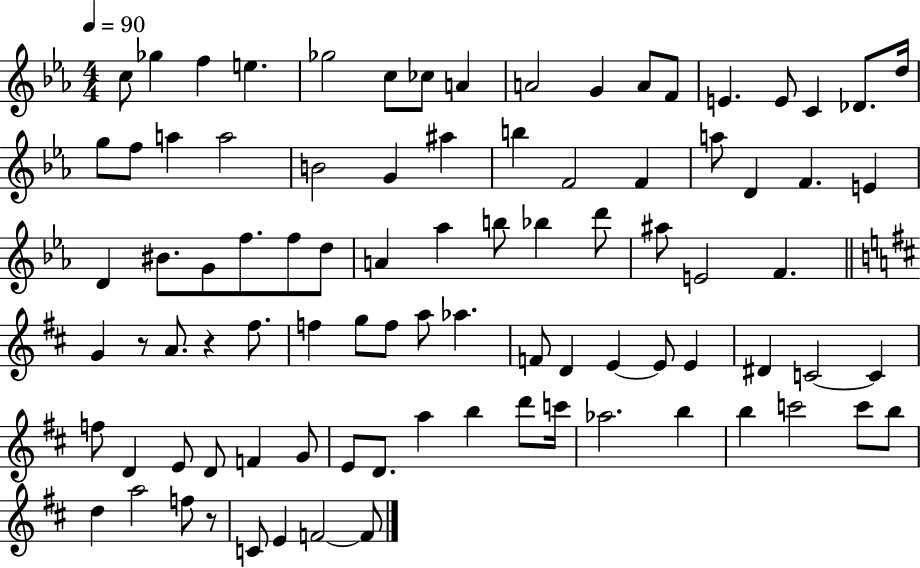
X:1
T:
M:4/4
L:1/8
Q:1/4=90
K:Eb
c _g2 f2 =e3 | _g4 c _c =A2 | =A4 G2 =A F | =E3 =E C2 _D3/2 =d/2 |
g f =a2 =a4 | =B4 G2 ^a2 | =b2 F4 F2 | =a D2 F3 =E2 |
D2 ^B3/2 G f3/2 f d | =A2 _a2 =b _b2 d' | ^a =E4 F3 ||
K:Bm
G2 z A3/2 z2 f3/2 | =f2 g =f a _a3 | =F D2 E2- E E2 | ^D2 =C4- =C2 |
=f D2 E D =F2 G | E D3/2 a2 b2 d' =c'/2 | _a6 b2 | b2 =c'4 =c' b |
d2 a4 =f z | =C E2 =F4- =F |]